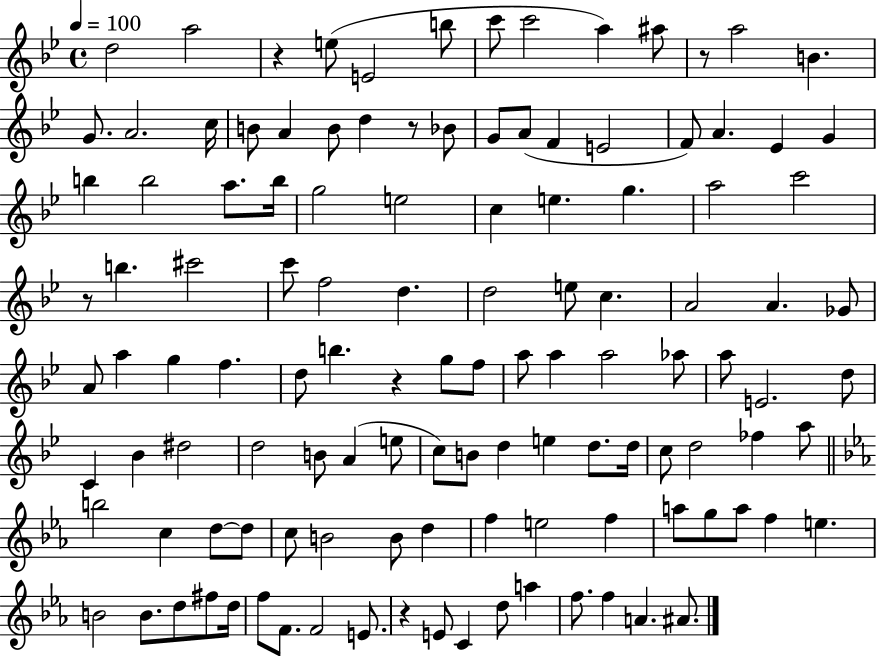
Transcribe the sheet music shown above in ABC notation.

X:1
T:
M:C
L:1/8
Q:1/4=100
K:Bb
d4 a4 | z2 (=e =E4 =b | c' c'4 a2) ^a | z a4 =B3 |
G3/2 A6 c/2 | =B A2 =B d2 z _B | G (A F2 =E4 | F) A3 E2 G2 |
=b2 =b4 a3/2 =b/2 | g4 =e4 | c2 =e3 g3 | a4 c'4 |
z =b3 ^c'4 | c' f4 d3 | d4 =e c3 | A4 A3 _G |
A a2 g2 f3 | d =b3 z2 g f | a a2 a4 _a | a =E6 d |
C2 B2 ^d4 | d4 =B (A2 =e | c) =B d2 =e2 d3/2 d/2 | c d4 _f2 a ||
K:Cm
=b4 c2 d- d | c =B4 =B d2 | f2 =e4 f2 | =a g =a f2 =e3 |
=B4 =B3/2 d ^f d/2 | f F3/2 F4 =E3/2 | z2 =E C2 d =a2 | f3/2 f2 =A3 ^A3/2 |]